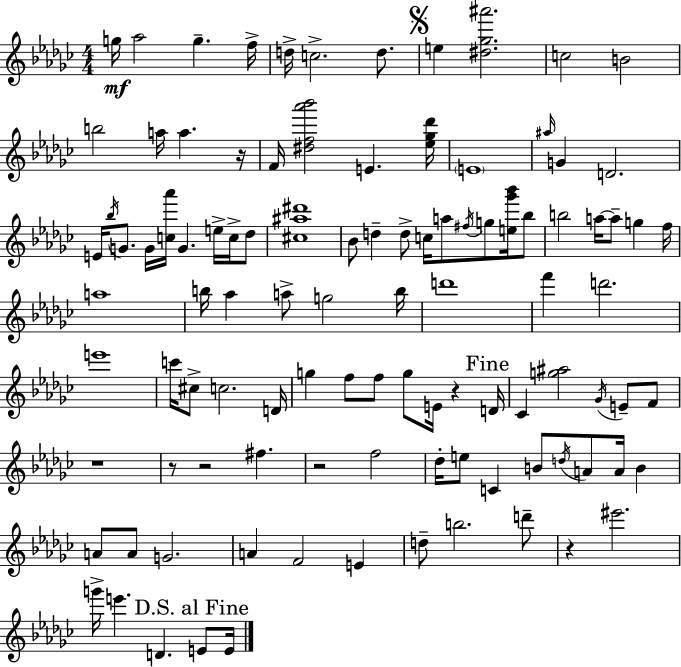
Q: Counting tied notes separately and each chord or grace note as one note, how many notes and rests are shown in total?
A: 103